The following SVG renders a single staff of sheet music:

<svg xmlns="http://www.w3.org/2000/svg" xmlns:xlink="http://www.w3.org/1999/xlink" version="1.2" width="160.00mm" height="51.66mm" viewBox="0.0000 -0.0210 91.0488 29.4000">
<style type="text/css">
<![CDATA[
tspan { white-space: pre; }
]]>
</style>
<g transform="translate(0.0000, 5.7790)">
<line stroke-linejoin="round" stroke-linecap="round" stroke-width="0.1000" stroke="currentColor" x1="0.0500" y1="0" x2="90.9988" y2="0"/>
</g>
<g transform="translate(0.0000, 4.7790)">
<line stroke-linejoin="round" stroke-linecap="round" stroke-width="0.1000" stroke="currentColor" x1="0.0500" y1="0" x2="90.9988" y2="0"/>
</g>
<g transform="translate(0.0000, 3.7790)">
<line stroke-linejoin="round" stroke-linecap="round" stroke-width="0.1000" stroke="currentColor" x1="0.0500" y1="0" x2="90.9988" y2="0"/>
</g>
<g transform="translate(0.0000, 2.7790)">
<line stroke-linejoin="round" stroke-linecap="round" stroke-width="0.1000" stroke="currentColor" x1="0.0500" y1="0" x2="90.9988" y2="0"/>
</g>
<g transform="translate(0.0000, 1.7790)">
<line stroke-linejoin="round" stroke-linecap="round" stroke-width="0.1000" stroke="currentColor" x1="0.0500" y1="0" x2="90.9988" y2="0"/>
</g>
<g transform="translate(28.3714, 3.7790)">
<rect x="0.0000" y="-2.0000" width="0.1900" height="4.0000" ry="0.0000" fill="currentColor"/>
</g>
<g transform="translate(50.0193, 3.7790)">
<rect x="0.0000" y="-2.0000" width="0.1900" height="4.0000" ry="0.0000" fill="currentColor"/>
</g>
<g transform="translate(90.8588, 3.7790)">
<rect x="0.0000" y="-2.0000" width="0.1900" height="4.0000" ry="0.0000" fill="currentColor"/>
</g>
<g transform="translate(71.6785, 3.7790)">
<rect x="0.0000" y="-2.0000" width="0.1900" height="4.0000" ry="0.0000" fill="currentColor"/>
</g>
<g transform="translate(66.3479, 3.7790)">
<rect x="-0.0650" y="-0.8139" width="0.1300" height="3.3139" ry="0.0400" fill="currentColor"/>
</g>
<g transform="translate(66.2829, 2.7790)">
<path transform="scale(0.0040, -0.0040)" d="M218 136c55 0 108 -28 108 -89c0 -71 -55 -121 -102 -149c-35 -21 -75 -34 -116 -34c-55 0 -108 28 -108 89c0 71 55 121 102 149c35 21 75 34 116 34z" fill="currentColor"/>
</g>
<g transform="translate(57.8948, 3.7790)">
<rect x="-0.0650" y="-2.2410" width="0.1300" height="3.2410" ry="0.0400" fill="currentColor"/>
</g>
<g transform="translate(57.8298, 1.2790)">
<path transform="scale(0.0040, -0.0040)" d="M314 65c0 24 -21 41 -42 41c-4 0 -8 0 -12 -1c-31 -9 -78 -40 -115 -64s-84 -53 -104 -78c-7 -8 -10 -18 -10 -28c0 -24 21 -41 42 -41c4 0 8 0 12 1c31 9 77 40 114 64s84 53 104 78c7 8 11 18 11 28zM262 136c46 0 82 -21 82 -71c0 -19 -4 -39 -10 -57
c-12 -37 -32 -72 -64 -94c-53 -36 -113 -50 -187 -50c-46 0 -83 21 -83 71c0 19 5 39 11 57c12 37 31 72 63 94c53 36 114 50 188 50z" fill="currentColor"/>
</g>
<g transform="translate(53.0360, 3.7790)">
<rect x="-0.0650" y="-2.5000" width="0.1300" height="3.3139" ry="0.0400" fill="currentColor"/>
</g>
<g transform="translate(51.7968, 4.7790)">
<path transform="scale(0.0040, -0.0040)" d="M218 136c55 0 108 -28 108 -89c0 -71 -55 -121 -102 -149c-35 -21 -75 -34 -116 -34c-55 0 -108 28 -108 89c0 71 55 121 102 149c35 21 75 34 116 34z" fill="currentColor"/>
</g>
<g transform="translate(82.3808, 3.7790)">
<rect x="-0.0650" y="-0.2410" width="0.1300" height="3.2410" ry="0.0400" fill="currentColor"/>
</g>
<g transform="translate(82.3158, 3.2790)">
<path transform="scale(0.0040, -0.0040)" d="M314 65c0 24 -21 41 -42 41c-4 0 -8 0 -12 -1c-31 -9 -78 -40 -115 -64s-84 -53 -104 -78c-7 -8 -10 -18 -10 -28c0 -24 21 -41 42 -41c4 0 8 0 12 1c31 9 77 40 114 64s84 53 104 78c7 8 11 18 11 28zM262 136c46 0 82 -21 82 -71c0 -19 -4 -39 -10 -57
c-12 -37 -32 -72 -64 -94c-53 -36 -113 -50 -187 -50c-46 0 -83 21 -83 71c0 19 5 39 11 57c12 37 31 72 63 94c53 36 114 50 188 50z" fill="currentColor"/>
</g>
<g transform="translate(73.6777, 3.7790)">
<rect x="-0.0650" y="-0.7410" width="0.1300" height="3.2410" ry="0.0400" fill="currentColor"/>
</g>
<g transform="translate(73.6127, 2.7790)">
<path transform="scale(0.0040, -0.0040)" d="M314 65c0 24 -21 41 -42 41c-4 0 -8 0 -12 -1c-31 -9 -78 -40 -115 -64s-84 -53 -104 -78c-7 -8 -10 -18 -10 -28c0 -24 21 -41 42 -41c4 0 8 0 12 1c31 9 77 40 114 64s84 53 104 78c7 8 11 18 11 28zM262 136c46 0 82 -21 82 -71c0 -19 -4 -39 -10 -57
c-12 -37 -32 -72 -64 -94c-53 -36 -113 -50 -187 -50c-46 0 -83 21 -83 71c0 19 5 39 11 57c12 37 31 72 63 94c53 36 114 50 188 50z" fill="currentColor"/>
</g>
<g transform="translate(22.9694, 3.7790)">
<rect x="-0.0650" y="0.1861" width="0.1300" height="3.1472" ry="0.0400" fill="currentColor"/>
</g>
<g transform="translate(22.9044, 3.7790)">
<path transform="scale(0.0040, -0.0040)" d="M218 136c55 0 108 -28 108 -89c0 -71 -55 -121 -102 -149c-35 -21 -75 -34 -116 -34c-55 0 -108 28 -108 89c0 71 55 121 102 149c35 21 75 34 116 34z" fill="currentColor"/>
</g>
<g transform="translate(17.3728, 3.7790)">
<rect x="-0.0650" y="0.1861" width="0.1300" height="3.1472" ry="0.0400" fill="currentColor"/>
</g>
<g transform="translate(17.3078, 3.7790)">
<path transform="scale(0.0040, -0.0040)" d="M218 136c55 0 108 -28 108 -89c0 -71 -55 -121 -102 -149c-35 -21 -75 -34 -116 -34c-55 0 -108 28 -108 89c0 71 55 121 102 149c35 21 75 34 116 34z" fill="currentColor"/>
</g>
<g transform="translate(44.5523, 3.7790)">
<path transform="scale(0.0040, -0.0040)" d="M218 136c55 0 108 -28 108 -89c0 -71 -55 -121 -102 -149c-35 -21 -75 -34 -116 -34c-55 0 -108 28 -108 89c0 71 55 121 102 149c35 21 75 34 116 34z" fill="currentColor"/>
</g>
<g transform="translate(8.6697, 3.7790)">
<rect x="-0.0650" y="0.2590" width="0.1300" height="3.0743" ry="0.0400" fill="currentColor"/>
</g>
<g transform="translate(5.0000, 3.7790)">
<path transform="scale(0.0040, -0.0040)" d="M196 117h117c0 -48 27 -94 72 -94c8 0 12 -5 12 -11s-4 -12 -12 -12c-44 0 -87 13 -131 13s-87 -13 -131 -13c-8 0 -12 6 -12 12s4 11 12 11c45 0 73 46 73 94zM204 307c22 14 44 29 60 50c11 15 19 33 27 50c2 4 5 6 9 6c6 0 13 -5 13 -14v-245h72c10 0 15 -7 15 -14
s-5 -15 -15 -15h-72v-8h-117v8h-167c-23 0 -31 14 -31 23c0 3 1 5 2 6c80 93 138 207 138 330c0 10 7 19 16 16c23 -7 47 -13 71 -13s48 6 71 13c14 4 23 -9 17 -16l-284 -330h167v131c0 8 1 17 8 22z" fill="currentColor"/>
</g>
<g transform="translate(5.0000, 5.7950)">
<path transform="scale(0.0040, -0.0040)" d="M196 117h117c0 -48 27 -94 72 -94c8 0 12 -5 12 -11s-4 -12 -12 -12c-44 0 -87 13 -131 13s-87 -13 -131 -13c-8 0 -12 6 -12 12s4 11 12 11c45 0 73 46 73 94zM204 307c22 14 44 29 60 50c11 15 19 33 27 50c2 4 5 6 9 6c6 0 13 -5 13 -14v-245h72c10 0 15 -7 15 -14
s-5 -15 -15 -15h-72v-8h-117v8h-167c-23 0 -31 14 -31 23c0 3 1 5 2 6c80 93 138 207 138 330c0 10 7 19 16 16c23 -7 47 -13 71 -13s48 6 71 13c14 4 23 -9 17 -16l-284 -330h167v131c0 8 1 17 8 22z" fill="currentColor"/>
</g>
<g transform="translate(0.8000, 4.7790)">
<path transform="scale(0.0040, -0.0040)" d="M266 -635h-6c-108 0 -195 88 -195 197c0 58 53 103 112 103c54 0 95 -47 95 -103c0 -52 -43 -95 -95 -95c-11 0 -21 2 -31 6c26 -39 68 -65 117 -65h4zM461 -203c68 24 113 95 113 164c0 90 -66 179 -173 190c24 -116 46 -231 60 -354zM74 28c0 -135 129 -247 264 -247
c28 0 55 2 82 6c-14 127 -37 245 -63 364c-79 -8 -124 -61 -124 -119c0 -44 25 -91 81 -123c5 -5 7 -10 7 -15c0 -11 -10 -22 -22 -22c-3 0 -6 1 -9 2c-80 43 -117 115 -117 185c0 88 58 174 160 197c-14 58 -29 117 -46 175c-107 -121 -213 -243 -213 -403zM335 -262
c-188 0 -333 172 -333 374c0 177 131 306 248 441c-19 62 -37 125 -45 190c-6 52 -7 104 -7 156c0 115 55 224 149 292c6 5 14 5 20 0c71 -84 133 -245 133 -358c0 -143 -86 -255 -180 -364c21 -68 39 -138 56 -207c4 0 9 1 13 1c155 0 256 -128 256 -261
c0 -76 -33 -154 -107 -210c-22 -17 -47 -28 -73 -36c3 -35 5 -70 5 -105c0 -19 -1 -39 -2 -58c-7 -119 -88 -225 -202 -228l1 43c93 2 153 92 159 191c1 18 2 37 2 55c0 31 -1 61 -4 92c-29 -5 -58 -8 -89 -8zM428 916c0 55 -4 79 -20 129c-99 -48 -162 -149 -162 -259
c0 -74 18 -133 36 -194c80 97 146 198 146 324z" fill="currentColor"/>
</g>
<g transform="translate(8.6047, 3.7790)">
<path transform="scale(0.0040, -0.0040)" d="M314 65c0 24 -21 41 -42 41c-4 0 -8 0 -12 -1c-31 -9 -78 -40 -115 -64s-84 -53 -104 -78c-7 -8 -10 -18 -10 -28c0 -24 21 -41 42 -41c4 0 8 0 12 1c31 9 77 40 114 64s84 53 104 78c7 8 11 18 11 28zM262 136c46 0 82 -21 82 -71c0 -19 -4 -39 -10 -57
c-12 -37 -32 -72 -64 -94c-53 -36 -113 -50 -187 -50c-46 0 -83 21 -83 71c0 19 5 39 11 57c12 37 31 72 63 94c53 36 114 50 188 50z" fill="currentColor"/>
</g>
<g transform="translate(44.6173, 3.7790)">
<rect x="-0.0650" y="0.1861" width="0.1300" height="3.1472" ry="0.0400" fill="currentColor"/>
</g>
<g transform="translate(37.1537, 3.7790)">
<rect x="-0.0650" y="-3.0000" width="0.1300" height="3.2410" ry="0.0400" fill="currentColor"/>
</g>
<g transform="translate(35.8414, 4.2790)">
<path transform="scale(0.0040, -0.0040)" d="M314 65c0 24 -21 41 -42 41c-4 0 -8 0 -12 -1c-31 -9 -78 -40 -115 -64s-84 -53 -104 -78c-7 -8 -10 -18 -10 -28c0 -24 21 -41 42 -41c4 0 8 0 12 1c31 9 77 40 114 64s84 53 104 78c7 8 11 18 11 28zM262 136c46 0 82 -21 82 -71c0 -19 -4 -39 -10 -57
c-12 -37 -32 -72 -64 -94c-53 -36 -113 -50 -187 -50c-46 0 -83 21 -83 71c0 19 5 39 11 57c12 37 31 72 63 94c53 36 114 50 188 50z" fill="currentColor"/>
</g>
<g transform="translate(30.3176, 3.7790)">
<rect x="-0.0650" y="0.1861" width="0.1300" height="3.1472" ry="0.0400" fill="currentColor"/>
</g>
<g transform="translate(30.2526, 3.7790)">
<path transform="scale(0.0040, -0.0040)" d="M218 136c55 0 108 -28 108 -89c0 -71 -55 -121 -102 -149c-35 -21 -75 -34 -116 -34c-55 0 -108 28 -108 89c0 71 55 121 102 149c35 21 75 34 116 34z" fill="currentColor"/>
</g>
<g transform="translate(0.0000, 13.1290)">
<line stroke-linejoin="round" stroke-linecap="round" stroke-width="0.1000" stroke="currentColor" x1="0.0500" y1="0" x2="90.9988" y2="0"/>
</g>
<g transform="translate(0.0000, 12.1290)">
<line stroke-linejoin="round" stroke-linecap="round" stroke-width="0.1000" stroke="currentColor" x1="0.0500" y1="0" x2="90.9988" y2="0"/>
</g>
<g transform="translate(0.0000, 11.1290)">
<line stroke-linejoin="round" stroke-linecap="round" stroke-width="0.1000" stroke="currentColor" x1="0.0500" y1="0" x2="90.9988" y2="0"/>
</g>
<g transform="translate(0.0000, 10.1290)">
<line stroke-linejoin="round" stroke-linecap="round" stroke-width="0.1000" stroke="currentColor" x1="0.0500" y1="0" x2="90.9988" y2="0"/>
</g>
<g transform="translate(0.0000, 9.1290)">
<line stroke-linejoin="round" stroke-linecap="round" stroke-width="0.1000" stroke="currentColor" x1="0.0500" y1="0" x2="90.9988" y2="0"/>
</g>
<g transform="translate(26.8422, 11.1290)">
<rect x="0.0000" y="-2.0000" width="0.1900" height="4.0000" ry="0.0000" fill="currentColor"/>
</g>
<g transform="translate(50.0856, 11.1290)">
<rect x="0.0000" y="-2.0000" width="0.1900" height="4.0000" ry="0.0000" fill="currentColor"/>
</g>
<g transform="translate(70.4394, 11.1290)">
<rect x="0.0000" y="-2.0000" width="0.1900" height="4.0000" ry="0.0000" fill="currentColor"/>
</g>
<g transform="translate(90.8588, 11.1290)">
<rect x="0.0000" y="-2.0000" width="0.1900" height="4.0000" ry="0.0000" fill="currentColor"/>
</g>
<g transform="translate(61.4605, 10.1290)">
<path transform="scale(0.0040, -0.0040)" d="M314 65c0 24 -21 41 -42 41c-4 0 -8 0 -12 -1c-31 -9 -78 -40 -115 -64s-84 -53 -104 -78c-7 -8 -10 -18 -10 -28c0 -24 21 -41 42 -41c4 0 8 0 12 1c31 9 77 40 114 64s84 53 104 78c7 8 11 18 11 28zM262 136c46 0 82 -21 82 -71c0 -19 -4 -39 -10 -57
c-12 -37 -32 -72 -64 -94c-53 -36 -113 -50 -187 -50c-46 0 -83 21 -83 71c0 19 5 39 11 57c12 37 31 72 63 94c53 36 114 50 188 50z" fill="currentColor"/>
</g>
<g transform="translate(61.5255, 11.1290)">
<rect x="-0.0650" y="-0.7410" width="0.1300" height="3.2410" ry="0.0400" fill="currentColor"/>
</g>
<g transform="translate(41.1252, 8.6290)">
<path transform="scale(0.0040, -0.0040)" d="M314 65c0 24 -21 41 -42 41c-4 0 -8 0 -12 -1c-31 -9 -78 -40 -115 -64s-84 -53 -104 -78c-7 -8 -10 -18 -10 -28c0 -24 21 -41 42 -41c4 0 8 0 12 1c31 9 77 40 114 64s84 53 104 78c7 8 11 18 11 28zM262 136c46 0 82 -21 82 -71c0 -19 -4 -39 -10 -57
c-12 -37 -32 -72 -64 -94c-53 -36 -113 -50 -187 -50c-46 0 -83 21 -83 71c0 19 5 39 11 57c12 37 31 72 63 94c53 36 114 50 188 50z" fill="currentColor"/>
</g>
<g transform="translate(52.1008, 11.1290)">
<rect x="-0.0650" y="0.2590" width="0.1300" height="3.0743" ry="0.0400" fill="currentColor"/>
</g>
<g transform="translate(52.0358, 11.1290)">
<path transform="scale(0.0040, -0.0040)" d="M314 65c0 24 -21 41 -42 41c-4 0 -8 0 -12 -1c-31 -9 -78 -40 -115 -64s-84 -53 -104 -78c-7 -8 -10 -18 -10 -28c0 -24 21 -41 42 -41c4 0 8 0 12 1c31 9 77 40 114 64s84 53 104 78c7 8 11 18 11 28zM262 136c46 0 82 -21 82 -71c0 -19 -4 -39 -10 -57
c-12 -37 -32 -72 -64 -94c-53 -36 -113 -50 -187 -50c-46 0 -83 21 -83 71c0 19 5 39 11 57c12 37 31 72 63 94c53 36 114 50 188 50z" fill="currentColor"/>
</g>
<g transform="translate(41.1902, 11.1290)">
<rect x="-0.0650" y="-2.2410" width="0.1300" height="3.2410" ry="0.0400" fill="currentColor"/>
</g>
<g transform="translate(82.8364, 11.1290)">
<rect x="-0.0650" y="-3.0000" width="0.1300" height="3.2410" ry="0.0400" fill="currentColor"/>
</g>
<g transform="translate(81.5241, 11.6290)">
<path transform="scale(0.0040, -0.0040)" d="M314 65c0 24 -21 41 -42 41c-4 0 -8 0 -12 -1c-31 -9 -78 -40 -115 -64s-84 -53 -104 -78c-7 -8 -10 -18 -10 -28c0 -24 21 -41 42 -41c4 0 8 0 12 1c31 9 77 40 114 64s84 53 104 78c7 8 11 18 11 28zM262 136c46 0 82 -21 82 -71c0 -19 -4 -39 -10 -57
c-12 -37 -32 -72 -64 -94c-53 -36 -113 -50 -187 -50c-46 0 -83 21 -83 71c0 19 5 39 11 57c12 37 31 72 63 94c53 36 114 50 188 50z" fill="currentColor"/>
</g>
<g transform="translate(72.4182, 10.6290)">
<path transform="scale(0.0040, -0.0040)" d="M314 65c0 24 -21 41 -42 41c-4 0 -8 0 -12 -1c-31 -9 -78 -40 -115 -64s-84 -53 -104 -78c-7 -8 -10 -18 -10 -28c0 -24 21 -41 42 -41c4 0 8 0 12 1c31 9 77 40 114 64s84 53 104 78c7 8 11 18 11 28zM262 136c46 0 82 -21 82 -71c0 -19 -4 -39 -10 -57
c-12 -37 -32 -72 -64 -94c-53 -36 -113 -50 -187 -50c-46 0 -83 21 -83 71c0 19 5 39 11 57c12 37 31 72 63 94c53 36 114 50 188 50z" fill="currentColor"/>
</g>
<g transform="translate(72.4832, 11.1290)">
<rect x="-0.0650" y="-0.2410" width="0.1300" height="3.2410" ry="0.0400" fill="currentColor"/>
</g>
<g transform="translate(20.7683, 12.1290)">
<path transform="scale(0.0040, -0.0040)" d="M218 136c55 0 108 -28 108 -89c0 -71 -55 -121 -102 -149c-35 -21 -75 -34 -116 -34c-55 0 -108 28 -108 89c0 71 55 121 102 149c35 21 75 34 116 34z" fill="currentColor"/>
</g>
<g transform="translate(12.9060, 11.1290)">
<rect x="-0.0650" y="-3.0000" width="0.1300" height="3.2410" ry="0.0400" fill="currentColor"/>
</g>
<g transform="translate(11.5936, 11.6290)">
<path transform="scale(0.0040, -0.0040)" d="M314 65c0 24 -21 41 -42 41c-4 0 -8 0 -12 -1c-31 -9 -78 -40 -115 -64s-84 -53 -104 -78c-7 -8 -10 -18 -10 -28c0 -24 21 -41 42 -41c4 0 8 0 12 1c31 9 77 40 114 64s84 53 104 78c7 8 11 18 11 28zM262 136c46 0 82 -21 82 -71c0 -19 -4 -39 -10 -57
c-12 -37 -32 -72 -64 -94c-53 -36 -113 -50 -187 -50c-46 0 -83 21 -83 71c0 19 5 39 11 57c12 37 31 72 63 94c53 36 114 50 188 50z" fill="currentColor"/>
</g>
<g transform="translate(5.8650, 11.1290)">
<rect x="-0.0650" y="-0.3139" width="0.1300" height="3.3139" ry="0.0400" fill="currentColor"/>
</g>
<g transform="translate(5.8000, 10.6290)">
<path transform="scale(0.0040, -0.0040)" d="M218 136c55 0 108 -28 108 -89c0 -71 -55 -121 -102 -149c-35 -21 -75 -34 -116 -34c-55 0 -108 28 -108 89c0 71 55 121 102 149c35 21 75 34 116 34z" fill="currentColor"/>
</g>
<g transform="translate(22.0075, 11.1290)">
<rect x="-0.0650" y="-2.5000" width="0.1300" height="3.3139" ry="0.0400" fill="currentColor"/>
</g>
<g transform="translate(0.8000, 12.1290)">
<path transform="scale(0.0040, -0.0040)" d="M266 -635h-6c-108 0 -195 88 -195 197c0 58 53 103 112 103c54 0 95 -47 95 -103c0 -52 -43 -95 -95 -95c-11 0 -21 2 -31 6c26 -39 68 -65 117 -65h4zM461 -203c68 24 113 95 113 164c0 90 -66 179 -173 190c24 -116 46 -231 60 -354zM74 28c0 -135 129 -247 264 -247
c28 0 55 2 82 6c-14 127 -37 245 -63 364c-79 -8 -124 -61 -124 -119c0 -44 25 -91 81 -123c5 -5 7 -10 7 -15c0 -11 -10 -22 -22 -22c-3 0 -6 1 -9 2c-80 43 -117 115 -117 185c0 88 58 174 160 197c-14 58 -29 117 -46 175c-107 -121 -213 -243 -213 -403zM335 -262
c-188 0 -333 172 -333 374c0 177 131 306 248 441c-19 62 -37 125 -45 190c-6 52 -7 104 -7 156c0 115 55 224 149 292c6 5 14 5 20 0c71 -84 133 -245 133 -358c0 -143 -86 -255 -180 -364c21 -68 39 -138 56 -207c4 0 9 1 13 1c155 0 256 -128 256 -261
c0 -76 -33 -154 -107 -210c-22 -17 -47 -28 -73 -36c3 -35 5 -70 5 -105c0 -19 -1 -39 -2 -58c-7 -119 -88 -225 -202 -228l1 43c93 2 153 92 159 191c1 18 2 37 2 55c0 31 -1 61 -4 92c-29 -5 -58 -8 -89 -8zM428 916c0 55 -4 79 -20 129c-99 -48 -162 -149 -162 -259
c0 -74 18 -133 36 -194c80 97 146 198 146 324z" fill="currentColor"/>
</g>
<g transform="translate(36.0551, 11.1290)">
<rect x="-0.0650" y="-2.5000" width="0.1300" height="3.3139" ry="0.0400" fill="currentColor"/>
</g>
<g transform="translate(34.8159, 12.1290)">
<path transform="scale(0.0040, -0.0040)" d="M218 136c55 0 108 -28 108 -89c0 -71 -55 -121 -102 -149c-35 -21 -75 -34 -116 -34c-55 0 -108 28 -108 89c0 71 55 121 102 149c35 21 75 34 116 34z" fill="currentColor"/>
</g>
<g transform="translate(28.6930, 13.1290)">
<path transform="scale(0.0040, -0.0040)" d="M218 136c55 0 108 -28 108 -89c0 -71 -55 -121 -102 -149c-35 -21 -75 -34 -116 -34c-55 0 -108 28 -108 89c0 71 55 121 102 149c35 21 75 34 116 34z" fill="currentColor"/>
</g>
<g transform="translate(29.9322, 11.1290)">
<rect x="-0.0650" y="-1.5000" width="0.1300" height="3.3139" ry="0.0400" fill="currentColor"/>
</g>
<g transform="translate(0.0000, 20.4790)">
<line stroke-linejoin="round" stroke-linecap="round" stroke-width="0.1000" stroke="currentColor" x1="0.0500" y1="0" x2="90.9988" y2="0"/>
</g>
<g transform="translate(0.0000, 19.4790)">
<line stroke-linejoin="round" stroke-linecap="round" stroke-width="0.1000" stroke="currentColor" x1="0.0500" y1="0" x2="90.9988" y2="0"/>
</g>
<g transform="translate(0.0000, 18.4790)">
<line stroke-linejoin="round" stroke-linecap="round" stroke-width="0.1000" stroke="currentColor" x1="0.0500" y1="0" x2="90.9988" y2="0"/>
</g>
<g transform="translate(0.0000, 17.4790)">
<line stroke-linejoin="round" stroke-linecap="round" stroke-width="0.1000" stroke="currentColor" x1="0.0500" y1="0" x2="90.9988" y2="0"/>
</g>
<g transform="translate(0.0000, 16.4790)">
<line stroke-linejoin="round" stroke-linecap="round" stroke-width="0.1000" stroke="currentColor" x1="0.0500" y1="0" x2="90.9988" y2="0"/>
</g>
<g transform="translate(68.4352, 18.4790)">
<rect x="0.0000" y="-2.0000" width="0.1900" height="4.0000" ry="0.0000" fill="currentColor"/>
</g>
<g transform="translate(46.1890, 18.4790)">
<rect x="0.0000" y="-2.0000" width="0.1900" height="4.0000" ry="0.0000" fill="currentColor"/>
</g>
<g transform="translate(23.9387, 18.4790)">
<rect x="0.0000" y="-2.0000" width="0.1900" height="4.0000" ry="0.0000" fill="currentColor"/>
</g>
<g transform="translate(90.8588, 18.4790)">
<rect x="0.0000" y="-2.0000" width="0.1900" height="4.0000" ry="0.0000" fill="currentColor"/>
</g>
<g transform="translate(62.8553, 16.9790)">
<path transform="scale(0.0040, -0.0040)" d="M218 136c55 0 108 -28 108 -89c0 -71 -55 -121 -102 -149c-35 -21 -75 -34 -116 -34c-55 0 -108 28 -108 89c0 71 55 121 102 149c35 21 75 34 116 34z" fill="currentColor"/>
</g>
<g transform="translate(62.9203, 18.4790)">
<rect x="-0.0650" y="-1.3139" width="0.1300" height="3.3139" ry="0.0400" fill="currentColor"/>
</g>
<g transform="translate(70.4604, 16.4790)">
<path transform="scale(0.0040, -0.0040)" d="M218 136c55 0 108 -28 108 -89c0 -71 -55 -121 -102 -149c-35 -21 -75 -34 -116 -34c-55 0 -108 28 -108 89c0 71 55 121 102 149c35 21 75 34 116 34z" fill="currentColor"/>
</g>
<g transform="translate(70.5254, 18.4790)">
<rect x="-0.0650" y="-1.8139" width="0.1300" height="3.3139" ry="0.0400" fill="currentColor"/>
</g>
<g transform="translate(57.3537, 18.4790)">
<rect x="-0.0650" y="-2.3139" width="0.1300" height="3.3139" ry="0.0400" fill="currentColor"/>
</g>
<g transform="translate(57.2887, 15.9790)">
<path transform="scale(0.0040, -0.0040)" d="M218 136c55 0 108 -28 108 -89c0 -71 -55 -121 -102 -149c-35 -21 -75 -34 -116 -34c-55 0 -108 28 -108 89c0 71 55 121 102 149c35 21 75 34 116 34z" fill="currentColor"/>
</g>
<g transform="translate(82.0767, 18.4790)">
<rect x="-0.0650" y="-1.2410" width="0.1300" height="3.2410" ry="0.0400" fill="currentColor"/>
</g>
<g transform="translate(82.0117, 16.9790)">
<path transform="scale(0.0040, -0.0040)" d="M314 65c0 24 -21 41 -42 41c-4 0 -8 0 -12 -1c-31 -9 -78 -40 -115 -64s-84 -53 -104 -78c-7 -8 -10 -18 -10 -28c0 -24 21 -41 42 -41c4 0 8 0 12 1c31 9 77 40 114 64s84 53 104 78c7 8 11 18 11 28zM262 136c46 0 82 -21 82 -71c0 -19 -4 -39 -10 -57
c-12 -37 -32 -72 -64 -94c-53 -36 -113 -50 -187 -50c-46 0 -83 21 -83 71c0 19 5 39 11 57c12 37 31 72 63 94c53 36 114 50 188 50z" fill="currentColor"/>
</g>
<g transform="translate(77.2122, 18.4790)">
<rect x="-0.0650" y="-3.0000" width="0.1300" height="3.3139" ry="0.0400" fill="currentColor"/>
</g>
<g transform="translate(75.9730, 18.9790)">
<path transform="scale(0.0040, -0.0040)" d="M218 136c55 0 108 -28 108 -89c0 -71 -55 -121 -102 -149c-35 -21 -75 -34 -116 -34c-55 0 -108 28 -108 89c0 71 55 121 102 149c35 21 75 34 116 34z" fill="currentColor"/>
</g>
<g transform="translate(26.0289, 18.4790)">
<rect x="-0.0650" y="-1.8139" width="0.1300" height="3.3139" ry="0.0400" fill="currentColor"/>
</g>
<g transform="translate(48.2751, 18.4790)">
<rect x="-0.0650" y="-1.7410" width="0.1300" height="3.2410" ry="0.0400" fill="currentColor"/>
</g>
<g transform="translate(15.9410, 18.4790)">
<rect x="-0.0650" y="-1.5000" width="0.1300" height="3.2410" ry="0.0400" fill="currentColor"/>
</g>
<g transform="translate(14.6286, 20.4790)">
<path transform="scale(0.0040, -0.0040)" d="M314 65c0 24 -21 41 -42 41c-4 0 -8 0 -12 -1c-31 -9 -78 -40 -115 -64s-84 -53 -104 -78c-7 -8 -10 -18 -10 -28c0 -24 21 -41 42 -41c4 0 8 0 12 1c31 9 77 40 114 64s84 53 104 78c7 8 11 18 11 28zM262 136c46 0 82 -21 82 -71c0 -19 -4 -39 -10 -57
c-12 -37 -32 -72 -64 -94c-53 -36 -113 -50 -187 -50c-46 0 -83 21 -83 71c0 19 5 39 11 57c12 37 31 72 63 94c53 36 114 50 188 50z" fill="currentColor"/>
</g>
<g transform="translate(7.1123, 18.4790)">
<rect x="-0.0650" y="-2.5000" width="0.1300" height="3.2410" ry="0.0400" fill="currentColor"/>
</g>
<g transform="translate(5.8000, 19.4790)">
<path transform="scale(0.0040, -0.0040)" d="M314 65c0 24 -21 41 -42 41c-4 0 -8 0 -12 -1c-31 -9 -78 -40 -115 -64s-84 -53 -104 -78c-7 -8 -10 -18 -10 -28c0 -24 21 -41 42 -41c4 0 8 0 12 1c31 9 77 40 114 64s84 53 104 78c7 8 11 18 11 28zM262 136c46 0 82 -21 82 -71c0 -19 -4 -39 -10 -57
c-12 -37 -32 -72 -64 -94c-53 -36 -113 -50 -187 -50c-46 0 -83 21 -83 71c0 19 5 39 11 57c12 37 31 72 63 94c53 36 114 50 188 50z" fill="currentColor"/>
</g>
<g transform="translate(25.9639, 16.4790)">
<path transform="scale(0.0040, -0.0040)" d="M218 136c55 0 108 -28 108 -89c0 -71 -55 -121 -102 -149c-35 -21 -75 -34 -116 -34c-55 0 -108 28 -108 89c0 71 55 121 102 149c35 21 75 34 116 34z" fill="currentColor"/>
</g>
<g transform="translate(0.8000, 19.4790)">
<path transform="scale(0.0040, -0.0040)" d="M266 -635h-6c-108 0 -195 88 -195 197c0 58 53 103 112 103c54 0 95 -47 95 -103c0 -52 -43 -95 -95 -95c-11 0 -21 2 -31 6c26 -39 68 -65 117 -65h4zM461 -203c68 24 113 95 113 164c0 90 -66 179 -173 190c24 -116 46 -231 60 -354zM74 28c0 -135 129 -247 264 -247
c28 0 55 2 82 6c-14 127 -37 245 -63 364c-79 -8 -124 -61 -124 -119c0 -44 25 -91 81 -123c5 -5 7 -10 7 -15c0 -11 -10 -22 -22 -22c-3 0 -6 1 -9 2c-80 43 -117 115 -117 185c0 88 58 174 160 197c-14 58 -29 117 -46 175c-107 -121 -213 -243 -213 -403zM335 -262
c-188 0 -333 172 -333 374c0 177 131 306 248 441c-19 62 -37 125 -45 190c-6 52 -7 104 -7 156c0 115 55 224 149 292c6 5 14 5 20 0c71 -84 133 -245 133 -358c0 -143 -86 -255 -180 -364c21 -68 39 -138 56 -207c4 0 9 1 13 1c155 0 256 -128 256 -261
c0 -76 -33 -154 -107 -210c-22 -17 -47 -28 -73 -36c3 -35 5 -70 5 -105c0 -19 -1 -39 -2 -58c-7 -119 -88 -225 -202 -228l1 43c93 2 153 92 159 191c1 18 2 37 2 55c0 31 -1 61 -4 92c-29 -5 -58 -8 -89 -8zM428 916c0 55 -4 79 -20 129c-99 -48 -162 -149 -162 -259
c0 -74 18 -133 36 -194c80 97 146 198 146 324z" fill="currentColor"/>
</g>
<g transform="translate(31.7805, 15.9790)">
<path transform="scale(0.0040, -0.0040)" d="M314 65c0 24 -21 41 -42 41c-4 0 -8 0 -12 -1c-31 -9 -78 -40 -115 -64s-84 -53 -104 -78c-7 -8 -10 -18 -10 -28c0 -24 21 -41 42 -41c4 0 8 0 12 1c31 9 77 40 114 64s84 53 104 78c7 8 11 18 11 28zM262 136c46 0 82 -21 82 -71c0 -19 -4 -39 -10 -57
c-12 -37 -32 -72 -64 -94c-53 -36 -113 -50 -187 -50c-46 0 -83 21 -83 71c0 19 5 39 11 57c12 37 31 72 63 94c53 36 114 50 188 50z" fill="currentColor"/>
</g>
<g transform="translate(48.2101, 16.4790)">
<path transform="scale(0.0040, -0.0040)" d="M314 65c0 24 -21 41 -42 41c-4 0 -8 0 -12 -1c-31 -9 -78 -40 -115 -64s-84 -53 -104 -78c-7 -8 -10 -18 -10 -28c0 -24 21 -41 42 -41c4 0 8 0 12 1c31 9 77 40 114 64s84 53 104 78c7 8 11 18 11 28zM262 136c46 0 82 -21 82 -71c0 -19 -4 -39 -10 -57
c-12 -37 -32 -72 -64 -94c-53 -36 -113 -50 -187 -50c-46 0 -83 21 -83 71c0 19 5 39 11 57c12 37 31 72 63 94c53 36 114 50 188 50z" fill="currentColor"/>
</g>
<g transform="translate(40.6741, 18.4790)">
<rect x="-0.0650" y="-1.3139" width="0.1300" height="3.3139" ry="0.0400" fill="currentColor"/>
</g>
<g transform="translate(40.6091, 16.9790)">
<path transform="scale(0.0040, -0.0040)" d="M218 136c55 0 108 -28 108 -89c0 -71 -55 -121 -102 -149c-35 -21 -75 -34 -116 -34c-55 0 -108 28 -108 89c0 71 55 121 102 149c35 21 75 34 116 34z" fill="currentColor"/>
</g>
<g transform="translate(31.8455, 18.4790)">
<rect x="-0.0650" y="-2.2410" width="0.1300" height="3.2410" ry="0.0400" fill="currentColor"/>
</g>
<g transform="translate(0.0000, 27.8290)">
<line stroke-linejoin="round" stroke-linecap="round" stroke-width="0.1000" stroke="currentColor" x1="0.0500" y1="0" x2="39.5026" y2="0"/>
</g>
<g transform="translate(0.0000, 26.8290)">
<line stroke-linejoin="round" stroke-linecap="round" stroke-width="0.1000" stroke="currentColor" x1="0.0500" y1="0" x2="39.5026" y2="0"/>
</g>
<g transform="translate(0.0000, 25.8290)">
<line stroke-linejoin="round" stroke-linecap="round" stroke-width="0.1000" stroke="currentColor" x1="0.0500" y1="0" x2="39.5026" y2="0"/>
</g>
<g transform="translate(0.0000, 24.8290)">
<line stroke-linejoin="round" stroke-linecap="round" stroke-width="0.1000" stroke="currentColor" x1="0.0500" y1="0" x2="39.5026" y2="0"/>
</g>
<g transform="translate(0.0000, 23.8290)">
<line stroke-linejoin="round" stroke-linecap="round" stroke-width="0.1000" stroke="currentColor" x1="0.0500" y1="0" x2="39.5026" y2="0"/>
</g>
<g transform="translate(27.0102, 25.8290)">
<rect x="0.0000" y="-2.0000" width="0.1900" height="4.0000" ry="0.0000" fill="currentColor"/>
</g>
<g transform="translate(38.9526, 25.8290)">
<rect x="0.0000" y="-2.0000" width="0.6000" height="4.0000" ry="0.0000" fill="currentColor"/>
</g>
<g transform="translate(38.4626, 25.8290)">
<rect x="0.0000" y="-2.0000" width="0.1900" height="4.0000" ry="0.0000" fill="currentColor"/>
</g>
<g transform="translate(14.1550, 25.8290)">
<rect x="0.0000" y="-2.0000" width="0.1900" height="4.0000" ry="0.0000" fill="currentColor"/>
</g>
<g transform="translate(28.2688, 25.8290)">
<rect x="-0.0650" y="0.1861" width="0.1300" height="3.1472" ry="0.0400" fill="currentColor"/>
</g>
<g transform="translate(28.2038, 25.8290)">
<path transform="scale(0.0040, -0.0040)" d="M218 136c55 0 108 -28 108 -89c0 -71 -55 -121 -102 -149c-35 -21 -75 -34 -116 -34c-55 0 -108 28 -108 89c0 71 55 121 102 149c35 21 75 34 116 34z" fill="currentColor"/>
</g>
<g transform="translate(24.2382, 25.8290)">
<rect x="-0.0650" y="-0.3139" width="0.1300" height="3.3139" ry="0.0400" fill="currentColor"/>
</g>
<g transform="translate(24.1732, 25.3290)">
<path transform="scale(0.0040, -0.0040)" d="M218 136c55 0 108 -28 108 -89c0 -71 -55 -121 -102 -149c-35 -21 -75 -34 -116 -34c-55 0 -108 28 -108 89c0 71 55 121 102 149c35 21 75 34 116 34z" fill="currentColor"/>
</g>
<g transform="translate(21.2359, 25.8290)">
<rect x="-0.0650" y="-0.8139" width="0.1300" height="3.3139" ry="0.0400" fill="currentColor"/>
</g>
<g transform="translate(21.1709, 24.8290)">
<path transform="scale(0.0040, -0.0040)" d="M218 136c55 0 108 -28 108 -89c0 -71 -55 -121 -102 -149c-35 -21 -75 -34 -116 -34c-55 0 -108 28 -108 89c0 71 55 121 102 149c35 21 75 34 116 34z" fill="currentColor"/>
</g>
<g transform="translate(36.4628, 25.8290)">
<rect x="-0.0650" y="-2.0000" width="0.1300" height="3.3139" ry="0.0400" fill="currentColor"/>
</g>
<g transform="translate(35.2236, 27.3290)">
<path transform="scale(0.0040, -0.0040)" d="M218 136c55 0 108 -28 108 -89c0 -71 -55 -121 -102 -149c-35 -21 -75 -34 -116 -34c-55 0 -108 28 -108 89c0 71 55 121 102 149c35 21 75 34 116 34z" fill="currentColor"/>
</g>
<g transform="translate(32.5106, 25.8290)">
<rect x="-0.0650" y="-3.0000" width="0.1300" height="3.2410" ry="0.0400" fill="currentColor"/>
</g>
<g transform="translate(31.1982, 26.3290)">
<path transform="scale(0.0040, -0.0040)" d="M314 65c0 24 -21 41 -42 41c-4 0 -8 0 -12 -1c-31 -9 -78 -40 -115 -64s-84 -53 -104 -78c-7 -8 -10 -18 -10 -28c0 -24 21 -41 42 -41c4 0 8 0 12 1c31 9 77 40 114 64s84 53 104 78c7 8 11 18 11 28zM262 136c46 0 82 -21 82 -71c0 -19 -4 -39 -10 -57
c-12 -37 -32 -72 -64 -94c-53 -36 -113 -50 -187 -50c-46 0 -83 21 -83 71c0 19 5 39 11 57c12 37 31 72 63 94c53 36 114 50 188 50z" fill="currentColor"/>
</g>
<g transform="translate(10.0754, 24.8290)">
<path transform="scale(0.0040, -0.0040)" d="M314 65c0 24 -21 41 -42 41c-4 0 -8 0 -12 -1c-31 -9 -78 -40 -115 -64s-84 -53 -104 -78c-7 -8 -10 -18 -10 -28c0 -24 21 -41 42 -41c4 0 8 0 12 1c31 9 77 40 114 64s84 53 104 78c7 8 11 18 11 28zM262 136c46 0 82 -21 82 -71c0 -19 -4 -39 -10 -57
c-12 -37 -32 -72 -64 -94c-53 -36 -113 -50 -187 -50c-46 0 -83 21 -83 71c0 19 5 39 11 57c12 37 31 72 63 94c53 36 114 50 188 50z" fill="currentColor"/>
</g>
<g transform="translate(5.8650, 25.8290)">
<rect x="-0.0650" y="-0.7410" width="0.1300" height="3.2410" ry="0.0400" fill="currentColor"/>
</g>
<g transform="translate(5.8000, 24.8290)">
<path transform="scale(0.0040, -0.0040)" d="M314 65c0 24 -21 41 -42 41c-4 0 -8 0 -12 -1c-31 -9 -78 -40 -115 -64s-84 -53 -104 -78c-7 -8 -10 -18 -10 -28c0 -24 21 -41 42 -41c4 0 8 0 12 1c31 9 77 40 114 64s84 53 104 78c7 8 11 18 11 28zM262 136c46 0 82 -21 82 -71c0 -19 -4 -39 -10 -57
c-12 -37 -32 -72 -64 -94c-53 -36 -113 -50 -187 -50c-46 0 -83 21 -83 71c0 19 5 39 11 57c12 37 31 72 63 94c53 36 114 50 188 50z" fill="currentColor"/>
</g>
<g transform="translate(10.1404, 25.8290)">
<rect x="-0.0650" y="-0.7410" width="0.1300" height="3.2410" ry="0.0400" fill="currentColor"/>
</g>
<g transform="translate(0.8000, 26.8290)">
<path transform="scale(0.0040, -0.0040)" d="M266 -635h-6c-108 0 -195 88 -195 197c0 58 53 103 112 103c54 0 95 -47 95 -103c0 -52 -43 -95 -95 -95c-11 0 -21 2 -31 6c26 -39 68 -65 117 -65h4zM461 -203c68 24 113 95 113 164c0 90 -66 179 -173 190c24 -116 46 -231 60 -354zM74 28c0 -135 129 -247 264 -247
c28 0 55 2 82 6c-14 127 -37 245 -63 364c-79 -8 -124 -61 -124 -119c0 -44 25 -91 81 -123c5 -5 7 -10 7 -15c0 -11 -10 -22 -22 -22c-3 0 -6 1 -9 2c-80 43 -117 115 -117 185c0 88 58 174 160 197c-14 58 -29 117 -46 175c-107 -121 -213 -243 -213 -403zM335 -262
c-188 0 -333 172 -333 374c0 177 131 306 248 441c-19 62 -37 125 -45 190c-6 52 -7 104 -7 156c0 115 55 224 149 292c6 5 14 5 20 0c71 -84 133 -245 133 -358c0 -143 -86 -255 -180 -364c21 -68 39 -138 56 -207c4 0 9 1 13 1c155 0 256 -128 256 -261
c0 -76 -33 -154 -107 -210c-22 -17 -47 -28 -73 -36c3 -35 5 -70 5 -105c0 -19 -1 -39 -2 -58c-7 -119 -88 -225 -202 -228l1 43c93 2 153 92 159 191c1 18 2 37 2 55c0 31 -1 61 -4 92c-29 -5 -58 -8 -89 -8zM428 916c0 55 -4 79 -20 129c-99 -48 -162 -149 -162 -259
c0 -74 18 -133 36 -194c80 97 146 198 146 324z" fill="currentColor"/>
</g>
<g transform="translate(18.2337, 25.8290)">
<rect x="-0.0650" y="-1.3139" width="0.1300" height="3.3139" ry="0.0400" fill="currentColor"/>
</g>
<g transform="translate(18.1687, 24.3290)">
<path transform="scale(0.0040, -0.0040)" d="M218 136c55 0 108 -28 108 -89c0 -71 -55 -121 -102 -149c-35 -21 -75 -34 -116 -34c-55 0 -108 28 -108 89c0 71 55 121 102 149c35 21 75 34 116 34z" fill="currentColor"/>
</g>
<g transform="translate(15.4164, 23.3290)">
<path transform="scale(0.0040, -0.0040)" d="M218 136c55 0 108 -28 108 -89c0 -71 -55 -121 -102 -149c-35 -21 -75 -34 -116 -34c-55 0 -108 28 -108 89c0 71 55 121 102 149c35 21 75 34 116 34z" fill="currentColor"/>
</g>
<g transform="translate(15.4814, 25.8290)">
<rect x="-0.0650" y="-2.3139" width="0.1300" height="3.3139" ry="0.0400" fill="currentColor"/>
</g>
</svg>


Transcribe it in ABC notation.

X:1
T:
M:4/4
L:1/8
K:C
B4 B2 B2 | B2 A4 B2 | G2 g4 d2 | d4 c4 |
c2 A4 G2 | E2 G2 g4 | B4 d4 | c4 A4 |
G4 E4 | f2 g4 e2 | f4 g2 e2 | f2 A2 e4 |
d4 d4 | g2 e2 d2 c2 | B2 A4 F2 |]